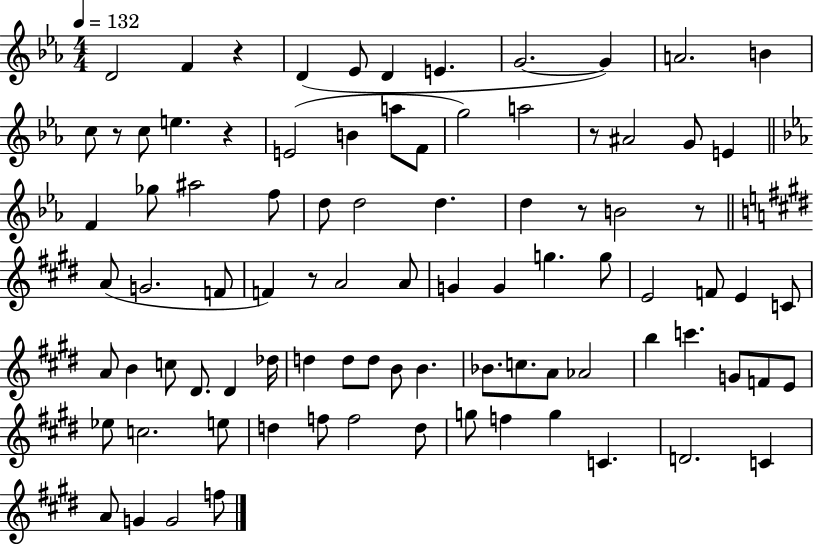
X:1
T:
M:4/4
L:1/8
Q:1/4=132
K:Eb
D4 F2 z2 | (D2 E D2 =E3 | G6- G2) | =A6 =B2 |
c z c =e3 z2 | (=E4 =B2 =a F | g4) =a4 | z ^A4 G =E2 ||
K:Eb
F2 _g ^a4 f | d d4 d3 | d2 z =B4 z ||
K:E
(A =G6 =F | =F2) z A4 A | =G2 =G2 =g3 =g | E4 =F E2 =C |
A B2 =c D3/2 D2 _d/2 | =d2 =d =d B B3 | _B3/2 =c3/2 A _A4 | b2 =c'3 =G =F E |
_e =c6 =e | =d2 =f =f4 =d | =g =f2 =g2 =C3 | =D6 =C2 |
A =G2 =G4 =f |]